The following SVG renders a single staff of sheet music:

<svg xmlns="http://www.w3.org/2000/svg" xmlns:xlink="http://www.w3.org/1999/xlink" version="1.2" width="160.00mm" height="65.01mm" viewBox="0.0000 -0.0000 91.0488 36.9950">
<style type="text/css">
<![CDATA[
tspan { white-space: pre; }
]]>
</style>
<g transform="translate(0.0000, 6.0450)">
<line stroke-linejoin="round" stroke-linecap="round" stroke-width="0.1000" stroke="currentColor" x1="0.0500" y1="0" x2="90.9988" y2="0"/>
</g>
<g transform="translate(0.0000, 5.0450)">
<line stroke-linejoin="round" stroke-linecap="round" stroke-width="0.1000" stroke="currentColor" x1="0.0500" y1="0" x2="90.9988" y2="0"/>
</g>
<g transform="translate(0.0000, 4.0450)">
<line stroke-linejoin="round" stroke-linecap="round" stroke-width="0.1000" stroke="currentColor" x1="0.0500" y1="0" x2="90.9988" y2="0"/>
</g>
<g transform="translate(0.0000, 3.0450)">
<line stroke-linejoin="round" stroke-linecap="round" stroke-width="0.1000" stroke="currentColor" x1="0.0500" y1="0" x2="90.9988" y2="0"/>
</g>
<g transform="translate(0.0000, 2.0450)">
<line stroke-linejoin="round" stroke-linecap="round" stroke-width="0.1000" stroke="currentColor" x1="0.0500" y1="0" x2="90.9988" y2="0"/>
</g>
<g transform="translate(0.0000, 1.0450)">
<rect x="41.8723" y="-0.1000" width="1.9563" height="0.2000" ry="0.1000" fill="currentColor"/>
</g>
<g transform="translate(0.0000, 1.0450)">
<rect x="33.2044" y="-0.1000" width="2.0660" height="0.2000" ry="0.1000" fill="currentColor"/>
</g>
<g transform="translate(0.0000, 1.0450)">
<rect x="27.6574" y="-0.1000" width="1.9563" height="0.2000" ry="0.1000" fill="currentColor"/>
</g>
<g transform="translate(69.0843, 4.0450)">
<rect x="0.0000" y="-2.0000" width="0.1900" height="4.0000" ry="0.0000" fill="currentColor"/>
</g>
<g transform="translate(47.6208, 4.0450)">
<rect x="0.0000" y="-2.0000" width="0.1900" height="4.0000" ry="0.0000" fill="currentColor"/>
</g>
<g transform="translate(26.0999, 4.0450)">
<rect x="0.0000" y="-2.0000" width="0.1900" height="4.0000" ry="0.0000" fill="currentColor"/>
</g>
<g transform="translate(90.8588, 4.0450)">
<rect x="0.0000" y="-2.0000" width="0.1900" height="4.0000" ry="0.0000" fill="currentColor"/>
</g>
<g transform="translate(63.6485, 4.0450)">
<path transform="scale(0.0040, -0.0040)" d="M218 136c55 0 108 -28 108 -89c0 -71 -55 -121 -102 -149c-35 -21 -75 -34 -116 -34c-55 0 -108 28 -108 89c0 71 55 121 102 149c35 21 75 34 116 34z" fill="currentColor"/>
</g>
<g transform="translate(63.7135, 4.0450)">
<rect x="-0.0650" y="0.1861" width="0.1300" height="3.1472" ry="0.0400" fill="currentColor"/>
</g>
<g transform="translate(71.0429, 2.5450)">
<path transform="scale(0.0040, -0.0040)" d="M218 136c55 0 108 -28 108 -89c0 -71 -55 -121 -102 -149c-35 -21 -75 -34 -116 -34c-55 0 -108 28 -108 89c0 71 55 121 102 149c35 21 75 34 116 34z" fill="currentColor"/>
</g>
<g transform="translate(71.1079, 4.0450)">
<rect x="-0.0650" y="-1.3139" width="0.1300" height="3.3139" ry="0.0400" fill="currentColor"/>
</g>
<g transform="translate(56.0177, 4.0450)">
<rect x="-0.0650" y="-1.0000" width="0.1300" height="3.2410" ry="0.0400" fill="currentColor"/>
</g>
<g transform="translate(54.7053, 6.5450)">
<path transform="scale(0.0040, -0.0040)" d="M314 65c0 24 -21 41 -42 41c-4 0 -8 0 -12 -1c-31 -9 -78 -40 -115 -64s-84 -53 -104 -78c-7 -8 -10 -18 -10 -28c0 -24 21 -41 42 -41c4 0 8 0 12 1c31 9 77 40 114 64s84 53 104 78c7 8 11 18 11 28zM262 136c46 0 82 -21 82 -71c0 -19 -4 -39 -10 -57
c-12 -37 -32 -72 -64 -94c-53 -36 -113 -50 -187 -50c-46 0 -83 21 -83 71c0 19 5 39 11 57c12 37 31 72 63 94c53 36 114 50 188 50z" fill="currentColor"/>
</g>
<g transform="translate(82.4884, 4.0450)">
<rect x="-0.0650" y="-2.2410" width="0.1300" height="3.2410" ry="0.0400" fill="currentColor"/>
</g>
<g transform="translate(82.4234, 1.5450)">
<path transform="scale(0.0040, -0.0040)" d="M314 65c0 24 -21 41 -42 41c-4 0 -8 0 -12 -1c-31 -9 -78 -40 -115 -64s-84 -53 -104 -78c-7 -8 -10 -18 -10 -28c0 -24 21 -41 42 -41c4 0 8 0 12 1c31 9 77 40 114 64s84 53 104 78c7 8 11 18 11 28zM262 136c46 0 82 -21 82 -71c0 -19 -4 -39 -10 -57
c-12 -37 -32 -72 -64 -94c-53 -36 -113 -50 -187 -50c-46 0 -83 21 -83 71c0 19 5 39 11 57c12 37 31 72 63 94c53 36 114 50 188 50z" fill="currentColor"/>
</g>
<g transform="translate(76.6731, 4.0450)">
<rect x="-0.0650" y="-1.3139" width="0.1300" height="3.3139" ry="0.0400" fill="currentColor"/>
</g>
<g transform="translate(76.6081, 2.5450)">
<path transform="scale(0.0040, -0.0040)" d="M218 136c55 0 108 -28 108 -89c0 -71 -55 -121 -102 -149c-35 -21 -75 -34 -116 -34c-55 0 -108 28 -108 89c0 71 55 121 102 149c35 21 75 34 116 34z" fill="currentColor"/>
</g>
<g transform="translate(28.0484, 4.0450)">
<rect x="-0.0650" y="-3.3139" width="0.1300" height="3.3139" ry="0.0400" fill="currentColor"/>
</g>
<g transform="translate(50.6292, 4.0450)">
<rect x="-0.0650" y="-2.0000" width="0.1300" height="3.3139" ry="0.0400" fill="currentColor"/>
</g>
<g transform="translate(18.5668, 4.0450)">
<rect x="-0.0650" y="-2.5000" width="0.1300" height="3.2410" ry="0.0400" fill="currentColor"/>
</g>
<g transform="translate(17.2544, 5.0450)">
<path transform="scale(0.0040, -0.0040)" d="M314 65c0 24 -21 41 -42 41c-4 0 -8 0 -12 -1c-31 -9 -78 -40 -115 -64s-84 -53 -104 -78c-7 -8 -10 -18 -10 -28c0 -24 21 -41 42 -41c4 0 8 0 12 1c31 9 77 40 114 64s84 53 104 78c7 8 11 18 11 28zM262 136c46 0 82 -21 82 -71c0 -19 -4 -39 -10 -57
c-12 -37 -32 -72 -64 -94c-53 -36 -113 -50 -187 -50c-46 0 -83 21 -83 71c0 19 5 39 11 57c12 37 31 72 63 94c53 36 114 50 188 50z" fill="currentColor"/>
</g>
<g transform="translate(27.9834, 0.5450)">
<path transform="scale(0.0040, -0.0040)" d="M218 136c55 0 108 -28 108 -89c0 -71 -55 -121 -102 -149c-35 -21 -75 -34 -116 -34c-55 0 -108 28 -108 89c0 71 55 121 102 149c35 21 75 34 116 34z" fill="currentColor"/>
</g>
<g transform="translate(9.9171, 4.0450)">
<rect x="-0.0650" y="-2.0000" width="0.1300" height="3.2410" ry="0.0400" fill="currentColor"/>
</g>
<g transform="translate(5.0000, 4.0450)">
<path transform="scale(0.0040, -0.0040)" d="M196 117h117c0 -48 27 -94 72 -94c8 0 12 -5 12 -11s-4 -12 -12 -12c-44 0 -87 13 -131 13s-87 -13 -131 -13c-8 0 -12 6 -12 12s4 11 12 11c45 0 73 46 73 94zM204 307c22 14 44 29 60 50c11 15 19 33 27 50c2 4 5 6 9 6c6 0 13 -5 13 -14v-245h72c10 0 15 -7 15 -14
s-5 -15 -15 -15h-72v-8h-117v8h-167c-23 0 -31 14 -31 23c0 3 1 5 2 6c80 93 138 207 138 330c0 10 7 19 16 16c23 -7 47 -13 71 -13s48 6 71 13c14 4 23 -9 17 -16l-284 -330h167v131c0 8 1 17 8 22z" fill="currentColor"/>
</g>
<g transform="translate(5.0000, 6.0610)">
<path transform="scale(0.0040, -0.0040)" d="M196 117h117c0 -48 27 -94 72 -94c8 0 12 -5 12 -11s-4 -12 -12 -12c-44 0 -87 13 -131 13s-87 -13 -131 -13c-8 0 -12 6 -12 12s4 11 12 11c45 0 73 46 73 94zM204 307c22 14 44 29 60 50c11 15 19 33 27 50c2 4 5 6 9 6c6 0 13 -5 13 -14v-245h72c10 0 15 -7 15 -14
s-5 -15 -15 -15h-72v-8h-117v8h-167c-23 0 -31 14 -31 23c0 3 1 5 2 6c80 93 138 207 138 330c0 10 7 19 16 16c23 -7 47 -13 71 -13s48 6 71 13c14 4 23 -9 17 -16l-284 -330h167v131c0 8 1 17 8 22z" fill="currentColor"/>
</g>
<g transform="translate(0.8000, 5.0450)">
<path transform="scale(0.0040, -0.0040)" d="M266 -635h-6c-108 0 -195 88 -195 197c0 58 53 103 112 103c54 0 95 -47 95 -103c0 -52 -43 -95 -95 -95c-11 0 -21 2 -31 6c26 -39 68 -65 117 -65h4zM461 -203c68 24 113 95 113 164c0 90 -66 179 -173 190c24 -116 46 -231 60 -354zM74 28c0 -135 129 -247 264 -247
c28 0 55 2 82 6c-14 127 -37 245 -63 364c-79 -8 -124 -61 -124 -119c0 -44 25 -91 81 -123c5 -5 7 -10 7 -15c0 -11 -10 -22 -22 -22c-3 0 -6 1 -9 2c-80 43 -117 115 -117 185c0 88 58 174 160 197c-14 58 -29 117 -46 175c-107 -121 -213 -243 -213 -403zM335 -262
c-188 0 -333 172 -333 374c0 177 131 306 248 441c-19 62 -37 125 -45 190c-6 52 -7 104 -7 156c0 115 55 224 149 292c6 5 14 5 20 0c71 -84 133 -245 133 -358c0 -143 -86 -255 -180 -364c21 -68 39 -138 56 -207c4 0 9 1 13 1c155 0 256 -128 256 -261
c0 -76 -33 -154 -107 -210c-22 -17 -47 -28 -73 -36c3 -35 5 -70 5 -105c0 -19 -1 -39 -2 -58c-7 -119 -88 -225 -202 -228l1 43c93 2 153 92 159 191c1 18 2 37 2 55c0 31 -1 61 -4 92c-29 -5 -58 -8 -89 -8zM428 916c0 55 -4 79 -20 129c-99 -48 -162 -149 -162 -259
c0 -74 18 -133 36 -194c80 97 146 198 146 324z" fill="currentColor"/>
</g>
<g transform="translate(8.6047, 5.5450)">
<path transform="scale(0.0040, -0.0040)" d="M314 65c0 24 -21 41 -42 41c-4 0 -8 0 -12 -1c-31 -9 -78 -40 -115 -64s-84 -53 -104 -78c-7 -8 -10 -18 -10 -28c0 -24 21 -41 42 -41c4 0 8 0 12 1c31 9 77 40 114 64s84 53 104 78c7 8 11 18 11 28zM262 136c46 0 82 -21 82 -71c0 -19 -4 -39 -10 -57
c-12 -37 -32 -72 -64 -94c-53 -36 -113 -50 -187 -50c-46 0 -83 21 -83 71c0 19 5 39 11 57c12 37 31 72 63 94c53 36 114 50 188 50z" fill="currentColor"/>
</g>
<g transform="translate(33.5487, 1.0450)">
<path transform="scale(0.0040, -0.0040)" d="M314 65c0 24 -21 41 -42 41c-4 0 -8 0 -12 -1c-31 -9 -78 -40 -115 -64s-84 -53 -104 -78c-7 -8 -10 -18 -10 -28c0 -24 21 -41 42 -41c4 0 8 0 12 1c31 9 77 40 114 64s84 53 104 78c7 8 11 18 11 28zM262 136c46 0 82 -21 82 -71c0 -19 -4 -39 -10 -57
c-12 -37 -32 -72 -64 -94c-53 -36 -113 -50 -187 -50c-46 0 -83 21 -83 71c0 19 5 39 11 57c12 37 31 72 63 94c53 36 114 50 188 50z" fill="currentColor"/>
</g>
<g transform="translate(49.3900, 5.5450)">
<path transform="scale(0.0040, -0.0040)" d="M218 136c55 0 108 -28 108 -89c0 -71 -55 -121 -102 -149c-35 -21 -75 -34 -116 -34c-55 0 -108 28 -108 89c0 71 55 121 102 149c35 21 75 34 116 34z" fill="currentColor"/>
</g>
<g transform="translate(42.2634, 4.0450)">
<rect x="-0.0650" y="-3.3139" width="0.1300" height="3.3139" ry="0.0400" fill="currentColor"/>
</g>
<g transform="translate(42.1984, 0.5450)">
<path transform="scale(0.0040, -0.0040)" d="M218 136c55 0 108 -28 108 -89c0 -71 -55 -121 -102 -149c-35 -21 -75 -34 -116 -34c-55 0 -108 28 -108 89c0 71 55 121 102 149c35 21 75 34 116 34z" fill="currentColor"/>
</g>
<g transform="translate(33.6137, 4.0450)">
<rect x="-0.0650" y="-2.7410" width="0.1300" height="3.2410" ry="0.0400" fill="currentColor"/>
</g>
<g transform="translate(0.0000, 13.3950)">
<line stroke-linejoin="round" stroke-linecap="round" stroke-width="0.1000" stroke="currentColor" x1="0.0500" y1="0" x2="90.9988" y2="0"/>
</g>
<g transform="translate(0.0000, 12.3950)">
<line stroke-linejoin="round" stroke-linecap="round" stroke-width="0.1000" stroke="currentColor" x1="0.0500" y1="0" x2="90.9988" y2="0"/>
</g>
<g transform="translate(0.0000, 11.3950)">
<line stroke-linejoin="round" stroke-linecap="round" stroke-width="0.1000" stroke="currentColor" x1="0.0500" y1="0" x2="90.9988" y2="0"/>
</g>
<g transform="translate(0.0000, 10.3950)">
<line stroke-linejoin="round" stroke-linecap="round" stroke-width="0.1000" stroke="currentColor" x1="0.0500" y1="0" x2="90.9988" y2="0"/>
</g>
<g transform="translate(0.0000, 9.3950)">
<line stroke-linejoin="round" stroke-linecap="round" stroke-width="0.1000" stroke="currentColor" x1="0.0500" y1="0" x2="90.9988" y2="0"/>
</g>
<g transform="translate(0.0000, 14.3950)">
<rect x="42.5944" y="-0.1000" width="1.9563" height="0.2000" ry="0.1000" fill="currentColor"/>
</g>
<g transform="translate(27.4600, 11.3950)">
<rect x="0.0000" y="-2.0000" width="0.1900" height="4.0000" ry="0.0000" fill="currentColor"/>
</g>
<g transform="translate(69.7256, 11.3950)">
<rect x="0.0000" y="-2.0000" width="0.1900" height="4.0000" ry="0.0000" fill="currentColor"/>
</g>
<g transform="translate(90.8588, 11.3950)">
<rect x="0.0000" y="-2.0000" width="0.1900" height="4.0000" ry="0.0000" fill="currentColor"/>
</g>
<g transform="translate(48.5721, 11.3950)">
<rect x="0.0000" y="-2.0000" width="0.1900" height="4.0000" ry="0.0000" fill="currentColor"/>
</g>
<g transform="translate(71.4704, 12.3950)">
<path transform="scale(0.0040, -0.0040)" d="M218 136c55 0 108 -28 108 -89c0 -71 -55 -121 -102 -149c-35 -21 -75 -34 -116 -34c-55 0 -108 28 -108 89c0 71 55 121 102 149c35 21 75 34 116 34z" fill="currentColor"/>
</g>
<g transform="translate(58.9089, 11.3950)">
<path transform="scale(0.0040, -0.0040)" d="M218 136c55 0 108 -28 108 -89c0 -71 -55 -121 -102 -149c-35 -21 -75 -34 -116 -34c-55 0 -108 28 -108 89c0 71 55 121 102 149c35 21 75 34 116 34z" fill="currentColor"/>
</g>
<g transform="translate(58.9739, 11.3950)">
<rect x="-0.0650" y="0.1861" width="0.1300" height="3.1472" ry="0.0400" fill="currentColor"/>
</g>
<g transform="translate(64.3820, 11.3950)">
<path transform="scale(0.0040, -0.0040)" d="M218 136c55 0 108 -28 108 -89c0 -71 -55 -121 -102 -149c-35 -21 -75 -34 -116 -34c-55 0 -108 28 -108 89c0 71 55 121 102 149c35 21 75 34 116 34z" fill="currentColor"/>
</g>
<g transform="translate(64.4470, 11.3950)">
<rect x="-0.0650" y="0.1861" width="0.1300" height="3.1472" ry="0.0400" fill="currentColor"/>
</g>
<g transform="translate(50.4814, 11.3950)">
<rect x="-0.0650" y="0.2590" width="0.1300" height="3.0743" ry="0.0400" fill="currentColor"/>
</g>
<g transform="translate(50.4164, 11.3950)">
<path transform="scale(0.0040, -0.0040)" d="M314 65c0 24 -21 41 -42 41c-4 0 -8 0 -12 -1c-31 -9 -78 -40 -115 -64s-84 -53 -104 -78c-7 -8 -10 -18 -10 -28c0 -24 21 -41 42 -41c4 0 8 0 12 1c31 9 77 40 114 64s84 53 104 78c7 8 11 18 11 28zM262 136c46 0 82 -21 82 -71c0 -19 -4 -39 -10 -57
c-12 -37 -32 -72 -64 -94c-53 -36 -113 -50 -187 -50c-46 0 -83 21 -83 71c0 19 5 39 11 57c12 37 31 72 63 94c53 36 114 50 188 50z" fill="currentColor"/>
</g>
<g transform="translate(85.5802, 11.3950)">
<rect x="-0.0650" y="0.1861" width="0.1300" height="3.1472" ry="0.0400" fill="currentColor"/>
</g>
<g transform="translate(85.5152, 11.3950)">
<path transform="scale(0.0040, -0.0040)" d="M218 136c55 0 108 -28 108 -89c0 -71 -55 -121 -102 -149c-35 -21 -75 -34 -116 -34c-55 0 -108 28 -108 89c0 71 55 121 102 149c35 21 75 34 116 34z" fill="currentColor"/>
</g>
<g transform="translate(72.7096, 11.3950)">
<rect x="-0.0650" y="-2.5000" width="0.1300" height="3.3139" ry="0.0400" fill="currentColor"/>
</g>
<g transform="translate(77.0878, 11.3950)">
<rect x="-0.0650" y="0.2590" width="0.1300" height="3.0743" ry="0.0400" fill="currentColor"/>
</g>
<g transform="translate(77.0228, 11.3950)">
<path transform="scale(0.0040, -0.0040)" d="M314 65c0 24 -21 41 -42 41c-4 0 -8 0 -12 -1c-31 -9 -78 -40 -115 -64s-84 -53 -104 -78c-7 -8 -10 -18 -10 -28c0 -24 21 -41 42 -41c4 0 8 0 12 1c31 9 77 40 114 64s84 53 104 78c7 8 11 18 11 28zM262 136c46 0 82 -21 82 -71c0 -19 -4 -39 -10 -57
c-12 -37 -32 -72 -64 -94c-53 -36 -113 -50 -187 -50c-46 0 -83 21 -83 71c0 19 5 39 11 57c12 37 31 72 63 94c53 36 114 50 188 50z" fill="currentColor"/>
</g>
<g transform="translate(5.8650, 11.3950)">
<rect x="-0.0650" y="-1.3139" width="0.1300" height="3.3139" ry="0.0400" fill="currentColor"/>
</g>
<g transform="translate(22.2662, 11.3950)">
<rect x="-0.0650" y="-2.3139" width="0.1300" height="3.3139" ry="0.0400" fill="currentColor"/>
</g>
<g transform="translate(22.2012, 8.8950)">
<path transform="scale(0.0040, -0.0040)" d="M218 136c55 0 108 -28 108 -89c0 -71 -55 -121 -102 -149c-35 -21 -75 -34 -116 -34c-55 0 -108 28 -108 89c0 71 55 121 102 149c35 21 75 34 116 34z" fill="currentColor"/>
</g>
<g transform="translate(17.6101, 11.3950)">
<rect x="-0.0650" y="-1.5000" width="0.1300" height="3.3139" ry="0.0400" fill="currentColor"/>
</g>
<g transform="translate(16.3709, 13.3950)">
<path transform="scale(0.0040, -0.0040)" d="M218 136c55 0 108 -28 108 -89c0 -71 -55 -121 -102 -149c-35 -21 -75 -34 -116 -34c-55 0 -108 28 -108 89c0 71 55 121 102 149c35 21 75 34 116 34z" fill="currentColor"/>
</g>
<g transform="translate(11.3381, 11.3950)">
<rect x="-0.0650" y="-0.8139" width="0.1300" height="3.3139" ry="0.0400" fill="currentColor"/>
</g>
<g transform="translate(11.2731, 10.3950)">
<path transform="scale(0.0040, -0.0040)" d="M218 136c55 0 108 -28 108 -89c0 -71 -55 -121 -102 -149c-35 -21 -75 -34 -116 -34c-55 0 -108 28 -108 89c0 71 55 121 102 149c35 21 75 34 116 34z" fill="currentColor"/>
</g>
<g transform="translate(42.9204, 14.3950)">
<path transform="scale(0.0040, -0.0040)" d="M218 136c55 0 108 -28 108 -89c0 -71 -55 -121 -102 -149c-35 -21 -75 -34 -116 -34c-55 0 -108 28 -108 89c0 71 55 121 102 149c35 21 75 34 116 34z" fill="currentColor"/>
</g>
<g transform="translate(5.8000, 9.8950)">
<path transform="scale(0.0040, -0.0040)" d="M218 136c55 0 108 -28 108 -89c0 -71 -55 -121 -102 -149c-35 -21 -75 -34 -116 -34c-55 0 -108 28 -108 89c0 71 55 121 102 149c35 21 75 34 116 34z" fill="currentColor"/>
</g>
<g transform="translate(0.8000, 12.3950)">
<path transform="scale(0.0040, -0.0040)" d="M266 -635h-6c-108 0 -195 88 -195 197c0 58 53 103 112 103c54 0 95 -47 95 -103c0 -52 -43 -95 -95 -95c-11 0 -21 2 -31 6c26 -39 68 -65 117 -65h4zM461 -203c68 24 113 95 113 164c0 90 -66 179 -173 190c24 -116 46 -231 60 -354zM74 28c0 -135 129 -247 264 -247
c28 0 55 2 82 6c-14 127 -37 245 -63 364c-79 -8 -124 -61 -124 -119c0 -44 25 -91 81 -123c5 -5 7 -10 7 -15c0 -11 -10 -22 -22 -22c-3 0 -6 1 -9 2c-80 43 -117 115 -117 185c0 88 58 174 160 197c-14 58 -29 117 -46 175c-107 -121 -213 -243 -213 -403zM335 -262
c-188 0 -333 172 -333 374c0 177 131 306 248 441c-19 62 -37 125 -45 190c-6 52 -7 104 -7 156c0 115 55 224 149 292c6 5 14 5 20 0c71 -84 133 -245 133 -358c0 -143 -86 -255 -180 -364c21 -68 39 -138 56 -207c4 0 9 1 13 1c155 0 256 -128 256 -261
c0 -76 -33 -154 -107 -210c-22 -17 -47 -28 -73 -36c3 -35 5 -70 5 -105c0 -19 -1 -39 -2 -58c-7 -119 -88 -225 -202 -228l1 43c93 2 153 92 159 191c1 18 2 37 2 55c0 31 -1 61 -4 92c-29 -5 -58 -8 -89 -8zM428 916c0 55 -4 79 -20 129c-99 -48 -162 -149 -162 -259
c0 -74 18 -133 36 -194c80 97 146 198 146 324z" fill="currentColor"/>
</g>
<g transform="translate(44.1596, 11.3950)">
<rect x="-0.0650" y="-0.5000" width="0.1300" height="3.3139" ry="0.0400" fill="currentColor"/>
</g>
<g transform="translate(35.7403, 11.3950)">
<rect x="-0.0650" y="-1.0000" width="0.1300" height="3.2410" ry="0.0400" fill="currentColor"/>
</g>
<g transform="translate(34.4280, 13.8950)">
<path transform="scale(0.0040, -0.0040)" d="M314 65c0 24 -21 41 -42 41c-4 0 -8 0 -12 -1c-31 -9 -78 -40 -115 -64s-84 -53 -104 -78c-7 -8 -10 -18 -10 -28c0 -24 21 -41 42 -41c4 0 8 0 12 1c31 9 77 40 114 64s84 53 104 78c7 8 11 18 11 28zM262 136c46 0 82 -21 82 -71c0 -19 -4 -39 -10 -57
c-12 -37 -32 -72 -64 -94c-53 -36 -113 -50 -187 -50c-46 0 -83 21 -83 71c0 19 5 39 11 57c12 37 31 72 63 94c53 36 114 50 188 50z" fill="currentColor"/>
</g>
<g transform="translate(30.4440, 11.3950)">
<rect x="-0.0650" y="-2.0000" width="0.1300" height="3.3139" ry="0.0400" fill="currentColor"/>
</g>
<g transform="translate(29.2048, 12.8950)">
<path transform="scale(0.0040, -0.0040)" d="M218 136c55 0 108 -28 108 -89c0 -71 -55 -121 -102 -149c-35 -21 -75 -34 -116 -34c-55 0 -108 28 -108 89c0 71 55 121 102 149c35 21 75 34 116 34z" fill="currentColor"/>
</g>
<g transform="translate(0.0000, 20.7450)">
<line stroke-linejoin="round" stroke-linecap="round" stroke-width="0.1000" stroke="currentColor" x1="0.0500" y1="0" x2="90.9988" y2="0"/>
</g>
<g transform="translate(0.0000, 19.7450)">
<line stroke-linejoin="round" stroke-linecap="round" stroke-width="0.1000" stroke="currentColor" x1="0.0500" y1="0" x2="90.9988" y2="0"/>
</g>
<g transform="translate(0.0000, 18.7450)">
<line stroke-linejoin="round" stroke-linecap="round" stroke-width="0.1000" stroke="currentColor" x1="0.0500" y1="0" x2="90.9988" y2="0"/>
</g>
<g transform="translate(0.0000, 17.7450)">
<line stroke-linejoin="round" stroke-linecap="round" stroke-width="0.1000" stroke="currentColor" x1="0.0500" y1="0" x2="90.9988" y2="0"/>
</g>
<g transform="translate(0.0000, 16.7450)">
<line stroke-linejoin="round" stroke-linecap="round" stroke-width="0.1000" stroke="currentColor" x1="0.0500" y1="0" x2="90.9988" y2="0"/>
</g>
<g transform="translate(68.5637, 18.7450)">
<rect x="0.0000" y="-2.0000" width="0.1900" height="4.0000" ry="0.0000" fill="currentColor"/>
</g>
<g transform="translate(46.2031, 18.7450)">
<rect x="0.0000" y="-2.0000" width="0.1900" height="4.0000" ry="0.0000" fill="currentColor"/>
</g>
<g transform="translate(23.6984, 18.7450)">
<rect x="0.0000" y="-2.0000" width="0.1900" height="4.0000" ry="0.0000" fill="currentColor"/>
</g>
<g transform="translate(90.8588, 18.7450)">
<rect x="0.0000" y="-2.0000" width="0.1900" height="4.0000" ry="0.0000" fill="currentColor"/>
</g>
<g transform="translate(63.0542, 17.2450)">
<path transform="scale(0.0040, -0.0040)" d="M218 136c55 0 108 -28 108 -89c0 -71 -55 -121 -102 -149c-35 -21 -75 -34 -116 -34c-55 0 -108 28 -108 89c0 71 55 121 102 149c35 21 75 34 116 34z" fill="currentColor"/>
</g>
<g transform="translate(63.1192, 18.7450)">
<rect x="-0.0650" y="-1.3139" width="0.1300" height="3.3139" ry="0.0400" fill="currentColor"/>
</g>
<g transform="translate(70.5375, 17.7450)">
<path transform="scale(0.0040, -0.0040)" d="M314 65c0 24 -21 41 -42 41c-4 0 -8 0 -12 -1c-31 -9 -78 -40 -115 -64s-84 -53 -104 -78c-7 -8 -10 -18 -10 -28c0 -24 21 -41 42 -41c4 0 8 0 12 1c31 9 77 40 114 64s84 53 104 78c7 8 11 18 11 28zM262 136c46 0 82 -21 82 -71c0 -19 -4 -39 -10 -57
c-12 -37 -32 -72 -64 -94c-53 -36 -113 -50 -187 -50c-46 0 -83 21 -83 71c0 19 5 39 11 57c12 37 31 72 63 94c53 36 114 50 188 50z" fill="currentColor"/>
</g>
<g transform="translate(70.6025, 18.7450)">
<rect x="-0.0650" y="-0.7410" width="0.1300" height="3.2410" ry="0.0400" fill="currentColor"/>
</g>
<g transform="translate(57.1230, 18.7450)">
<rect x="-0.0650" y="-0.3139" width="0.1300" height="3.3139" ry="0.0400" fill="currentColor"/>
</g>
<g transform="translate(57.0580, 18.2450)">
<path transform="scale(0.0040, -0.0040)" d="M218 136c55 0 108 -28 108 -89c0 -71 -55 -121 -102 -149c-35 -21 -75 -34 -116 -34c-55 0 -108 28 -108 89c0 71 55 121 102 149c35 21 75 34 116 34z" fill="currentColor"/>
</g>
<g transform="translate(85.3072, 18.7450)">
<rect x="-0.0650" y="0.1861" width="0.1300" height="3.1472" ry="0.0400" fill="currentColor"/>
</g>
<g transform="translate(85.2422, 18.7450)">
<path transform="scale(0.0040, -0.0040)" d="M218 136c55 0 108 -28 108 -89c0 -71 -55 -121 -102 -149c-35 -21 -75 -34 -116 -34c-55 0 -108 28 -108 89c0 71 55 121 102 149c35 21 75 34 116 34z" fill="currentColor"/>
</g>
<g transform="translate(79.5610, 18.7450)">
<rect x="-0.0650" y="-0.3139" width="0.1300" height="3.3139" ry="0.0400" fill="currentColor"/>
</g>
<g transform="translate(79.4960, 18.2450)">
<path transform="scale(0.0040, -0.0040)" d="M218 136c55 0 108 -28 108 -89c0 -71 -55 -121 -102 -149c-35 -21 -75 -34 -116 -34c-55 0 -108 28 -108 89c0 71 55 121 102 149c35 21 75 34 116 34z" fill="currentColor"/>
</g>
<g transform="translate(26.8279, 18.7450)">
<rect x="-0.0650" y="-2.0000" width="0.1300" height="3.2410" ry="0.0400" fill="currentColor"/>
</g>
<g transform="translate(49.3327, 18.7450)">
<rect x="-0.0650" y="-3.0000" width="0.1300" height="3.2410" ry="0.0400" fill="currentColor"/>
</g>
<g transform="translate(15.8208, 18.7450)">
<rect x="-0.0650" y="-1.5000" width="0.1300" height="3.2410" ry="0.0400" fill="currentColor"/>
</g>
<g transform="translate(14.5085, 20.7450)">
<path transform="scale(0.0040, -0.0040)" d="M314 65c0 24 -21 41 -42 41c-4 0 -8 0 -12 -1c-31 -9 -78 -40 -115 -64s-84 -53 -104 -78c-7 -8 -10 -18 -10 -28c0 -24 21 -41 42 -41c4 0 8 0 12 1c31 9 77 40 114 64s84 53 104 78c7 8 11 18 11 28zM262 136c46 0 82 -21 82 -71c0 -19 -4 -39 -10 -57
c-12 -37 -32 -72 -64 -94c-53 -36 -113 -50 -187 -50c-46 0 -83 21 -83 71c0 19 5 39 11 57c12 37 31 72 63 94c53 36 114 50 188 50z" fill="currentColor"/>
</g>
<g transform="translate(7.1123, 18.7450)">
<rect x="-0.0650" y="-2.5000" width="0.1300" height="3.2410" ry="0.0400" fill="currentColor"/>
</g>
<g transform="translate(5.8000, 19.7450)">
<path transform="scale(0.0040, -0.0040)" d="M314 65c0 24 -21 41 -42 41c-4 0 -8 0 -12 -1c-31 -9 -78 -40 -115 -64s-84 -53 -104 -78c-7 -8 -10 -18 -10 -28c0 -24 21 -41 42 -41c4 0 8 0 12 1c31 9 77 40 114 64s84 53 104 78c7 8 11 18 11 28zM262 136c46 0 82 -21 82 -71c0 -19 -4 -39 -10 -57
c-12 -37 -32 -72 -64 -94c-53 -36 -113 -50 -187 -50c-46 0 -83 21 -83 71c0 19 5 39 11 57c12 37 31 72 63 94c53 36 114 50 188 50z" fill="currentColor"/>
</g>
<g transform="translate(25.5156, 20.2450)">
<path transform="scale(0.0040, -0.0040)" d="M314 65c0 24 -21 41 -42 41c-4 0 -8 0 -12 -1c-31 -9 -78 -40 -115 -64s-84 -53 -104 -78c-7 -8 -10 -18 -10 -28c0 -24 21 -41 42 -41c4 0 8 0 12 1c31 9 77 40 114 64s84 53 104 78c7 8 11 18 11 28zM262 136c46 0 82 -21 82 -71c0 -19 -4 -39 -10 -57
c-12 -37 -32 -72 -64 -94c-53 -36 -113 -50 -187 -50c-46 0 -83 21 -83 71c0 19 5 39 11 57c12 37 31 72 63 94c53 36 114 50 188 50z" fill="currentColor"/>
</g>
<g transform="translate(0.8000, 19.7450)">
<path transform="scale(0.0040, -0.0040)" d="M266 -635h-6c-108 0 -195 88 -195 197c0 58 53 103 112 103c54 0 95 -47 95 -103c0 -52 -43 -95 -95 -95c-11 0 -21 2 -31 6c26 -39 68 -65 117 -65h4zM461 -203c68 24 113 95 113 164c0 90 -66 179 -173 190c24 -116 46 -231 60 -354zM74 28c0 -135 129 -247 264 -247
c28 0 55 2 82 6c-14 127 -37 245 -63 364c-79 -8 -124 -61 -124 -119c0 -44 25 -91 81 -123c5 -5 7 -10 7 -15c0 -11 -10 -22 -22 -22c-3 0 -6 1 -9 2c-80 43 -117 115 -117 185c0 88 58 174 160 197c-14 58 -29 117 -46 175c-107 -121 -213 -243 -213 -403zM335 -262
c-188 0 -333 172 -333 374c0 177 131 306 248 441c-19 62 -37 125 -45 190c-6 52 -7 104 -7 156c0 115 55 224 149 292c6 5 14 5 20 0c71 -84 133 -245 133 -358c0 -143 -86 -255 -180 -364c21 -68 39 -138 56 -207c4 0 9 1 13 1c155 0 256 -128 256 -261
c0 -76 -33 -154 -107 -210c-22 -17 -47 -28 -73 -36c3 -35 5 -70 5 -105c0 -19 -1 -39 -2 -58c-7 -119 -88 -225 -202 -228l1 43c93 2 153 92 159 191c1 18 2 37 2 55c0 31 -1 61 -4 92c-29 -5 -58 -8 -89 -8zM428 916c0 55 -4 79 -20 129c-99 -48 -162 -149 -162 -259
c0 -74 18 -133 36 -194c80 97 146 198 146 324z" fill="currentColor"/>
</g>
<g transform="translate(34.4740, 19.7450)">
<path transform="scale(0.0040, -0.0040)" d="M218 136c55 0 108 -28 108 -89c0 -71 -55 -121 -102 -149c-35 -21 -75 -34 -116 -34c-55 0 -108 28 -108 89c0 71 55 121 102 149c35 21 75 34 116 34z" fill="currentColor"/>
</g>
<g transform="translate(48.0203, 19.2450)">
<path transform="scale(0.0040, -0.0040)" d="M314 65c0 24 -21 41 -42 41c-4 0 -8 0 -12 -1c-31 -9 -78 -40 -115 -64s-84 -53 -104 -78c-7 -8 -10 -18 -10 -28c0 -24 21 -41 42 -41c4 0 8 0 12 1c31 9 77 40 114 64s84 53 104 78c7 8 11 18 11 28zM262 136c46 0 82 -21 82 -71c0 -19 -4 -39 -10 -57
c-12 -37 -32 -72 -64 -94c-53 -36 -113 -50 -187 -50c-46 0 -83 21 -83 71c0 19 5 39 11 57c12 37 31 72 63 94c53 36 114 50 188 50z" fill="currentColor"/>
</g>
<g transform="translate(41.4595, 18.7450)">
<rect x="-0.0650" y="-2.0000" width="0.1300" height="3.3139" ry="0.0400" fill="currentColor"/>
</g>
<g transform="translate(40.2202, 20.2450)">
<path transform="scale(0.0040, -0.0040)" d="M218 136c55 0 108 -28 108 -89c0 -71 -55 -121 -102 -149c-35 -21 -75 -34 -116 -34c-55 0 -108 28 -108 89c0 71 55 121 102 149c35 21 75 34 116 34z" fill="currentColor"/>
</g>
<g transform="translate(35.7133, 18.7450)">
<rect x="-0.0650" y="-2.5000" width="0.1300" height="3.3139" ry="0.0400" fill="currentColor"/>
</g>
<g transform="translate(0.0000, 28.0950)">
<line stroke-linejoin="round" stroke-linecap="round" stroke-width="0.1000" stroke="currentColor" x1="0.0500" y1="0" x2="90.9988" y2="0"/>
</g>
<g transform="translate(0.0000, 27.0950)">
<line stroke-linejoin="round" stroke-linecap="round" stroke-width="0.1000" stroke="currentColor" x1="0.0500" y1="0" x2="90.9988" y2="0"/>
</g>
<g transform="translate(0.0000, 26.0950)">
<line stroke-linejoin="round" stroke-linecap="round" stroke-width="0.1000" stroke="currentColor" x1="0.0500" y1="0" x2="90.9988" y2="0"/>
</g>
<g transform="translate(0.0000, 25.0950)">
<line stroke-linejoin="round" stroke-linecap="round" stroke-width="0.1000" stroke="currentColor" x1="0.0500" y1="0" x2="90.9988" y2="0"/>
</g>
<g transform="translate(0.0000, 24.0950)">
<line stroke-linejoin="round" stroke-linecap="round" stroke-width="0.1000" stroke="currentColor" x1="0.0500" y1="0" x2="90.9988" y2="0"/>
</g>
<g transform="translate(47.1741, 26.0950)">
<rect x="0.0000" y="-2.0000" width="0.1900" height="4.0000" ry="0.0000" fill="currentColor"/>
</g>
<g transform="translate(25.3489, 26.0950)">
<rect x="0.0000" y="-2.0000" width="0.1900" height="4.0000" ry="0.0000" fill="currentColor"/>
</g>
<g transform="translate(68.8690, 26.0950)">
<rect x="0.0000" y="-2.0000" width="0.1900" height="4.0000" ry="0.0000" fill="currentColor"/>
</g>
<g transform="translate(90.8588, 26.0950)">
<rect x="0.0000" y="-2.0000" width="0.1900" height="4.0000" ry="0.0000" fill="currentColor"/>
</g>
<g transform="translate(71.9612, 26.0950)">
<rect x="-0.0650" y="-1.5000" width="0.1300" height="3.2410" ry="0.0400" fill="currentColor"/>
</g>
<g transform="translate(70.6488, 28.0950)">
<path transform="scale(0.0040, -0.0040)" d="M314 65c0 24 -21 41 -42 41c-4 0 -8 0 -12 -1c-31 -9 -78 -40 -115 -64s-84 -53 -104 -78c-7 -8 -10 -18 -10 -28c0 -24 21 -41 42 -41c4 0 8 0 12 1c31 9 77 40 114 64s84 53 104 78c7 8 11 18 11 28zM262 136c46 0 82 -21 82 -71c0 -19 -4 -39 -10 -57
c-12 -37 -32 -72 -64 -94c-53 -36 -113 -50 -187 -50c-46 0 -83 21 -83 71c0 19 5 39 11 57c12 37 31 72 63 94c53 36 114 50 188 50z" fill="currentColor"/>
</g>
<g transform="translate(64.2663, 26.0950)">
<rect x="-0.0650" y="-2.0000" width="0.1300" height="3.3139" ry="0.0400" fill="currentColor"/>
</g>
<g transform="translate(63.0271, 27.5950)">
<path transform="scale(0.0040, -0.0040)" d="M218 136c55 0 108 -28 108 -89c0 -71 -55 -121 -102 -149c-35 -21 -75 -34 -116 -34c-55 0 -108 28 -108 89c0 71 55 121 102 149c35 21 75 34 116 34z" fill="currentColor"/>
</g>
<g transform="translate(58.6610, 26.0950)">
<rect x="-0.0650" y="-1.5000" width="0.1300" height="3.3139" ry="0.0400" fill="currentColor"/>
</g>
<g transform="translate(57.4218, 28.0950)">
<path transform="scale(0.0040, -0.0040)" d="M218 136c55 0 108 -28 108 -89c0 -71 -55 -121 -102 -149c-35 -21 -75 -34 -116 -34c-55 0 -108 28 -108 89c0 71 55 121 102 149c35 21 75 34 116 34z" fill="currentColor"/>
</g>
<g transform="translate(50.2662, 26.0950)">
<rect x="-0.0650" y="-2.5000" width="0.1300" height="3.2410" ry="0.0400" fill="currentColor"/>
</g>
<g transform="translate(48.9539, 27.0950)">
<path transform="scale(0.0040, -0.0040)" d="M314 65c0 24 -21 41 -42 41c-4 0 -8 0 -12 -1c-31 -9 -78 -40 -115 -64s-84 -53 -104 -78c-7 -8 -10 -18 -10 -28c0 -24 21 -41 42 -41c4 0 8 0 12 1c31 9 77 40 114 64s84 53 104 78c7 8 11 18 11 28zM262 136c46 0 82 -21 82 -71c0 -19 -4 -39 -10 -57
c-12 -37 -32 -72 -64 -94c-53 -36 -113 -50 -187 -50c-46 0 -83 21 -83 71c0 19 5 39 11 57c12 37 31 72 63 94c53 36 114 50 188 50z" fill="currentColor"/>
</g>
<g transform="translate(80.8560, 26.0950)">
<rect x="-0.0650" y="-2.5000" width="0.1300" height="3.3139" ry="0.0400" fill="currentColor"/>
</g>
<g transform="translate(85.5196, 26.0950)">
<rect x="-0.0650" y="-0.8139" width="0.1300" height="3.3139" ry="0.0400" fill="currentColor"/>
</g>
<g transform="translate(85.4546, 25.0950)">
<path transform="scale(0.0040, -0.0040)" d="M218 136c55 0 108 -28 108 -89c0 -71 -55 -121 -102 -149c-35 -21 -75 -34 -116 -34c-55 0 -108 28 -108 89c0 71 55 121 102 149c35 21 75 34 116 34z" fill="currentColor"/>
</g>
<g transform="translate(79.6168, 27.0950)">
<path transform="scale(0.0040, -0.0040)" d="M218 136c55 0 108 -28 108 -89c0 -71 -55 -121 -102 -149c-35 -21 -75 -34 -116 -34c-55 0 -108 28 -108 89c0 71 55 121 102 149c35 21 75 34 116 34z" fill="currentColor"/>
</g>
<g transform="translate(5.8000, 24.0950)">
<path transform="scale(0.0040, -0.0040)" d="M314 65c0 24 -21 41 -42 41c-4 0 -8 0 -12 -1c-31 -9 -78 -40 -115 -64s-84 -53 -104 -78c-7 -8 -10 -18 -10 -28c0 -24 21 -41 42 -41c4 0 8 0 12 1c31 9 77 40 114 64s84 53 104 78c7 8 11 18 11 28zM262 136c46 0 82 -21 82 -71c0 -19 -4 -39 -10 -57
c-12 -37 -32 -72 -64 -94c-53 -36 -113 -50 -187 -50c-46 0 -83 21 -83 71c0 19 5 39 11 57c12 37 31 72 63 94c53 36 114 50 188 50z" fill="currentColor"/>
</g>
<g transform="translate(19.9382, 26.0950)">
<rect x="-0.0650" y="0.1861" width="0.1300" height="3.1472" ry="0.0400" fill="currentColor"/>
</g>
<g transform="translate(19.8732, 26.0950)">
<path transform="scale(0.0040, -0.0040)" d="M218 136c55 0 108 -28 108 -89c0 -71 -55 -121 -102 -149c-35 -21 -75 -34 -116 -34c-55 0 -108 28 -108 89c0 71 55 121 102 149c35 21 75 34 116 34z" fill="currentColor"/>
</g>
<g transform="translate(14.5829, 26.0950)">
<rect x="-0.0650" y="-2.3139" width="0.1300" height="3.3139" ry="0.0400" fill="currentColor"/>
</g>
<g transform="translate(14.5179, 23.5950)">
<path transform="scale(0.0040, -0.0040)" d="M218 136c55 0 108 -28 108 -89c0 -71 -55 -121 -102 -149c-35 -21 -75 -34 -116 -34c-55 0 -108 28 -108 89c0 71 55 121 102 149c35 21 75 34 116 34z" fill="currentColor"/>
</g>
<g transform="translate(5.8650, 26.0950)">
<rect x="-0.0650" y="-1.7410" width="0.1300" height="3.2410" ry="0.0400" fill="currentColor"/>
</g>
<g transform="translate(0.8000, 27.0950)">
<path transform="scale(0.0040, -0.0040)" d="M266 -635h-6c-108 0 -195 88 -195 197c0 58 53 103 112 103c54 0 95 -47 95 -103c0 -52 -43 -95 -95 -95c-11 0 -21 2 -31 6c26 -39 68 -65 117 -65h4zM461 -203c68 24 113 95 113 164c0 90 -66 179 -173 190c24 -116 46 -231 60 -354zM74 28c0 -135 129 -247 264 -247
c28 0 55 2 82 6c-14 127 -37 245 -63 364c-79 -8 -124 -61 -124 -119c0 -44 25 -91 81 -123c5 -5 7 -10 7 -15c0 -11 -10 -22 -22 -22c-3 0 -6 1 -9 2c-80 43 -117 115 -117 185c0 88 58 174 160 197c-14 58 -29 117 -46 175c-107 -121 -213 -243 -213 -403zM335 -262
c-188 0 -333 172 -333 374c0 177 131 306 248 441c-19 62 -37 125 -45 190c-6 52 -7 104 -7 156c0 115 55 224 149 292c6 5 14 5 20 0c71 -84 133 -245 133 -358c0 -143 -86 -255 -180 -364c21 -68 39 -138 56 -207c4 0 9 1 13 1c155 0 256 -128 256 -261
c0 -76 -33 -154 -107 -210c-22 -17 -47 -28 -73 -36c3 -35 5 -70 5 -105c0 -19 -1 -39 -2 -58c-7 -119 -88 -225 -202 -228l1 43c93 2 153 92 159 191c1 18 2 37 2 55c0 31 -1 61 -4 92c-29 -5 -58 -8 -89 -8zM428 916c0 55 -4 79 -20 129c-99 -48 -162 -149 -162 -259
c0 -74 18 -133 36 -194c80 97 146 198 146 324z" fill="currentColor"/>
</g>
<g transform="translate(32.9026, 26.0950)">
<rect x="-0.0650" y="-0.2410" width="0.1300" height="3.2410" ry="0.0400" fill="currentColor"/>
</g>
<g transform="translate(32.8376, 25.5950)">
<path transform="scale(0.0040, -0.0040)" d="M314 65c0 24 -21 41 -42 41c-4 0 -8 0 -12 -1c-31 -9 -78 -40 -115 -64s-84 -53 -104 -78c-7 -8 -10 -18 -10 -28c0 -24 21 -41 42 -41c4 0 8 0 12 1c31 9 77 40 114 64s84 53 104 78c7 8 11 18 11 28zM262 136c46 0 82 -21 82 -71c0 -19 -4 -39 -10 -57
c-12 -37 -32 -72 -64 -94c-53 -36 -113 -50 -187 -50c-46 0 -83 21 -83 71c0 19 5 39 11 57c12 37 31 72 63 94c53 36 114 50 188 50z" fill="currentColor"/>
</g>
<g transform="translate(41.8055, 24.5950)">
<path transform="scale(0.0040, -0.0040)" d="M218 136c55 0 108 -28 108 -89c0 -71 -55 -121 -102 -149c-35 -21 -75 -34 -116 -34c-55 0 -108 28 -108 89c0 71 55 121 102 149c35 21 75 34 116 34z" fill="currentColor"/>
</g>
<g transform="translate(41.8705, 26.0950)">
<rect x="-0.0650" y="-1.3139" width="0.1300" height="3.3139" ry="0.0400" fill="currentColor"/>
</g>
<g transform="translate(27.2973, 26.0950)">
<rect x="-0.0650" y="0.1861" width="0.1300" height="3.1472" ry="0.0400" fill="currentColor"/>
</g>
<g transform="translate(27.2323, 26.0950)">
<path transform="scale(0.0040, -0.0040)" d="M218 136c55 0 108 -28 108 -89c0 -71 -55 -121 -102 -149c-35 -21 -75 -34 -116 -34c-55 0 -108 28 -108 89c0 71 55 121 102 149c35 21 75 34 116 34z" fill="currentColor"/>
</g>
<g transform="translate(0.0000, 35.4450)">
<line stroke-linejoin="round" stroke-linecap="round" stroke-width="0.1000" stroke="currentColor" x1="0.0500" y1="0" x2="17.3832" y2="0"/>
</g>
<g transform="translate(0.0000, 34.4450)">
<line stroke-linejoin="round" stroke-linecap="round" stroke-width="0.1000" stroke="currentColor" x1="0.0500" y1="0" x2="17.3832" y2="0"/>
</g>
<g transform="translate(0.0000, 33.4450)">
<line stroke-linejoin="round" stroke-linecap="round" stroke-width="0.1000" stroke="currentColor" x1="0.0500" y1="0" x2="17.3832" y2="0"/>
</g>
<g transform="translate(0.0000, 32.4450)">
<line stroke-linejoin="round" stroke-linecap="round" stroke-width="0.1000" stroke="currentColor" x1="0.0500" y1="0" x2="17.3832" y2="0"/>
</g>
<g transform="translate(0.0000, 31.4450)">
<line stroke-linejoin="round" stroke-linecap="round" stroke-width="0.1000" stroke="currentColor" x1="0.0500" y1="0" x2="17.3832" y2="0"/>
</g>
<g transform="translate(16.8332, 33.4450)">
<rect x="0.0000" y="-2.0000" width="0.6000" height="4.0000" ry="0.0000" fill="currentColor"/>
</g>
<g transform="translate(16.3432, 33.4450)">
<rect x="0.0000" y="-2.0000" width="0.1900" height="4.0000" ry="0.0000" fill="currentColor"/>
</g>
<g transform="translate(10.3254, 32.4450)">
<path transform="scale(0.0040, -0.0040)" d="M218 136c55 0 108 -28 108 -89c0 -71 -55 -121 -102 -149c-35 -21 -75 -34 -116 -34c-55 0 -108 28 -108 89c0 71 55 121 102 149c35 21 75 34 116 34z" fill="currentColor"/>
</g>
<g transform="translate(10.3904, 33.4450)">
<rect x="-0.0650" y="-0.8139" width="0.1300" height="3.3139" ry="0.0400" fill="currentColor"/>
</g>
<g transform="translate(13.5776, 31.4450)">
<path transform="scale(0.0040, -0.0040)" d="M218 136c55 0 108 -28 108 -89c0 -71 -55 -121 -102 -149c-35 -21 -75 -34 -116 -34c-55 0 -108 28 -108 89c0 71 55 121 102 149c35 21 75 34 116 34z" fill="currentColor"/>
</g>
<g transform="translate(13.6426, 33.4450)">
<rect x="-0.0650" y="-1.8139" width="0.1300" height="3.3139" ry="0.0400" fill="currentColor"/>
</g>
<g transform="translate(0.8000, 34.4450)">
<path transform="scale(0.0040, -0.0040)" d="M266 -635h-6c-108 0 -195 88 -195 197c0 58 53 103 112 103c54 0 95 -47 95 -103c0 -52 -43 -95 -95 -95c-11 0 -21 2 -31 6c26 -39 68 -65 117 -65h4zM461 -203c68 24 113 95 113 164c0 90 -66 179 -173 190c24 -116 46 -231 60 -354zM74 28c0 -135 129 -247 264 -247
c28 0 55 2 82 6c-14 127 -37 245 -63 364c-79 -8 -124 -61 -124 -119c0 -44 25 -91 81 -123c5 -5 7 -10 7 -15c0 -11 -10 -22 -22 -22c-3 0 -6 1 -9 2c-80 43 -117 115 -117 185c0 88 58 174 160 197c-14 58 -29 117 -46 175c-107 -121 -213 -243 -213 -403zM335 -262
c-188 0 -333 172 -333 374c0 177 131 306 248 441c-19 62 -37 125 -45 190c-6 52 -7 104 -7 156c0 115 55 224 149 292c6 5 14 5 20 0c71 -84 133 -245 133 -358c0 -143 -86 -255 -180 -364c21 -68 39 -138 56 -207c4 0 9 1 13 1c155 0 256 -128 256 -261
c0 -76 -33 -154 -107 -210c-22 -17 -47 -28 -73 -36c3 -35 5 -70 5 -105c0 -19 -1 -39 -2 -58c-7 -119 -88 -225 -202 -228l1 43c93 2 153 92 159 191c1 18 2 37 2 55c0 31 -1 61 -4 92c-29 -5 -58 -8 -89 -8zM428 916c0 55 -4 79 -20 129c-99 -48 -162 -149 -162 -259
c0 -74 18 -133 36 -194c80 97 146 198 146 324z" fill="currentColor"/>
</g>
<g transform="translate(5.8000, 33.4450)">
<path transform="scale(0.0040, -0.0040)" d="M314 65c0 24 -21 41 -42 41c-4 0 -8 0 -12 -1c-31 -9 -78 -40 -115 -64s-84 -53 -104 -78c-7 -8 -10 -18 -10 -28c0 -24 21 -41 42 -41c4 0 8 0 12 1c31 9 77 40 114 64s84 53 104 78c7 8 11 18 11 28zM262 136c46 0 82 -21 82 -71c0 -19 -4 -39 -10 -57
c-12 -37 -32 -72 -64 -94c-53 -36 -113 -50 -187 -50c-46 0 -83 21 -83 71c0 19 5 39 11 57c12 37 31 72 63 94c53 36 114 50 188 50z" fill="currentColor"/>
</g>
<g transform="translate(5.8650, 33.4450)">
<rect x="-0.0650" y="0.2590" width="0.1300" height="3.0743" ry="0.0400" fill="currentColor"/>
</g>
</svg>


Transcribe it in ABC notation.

X:1
T:
M:4/4
L:1/8
K:C
F4 G4 | b2 a4 b2 | F2 D4 B2 | e2 e2 g4 |
e2 d2 E2 g2 | F2 D4 C2 | B4 B2 B2 | G2 B4 B2 |
G4 E4 | F4 G2 F2 | A4 c2 e2 | d4 c2 B2 |
f4 g2 B2 | B2 c4 e2 | G4 E2 F2 | E4 G2 d2 |
B4 d2 f2 |]